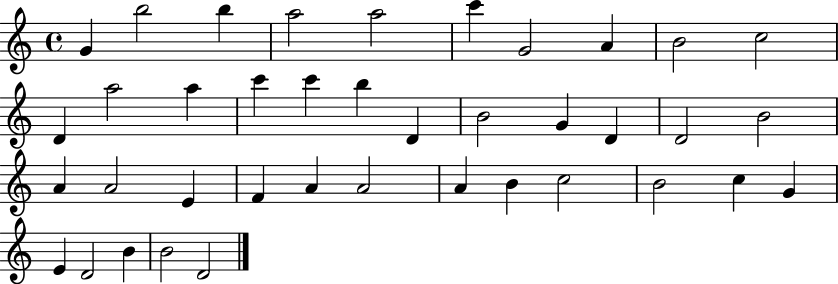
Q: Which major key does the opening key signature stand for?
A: C major